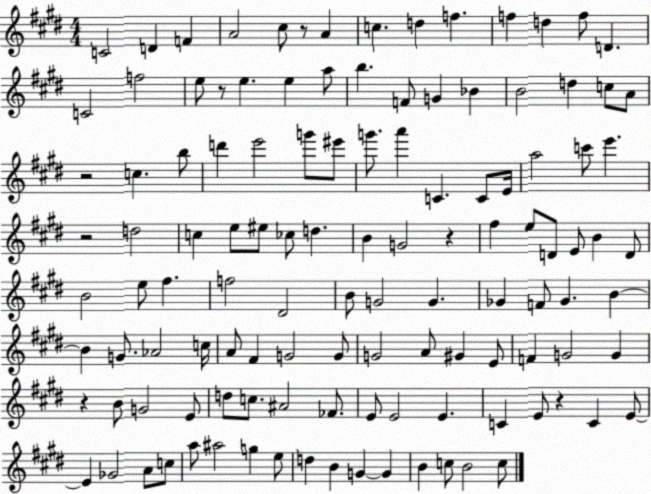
X:1
T:
M:4/4
L:1/8
K:E
=C4 =D2 =F2 | A4 c z A2 | =c3 =d2 =f3 | =f2 =d2 =f =D3 |
=C4 =f4 | e z e3 e2 a | b3 =F =G2 _B2 | B4 =d2 =c A |
z4 =c3 b | =d'2 e'4 =g' ^e' | =g'3/2 a'2 =C3 =C E/2 | a4 =c' e'3 |
z4 =d4 | =c2 e ^e _c =d3 | B2 =G4 z2 | f2 e =D E B2 =D |
B4 e f3 | =f4 D4 | B =G4 =G3 | _G2 =F _G3 B2- |
B2 =G3/2 _A4 =c/2 | A F2 =G4 =G | =G4 A ^G2 E | =F2 =G4 =G2 |
z2 B =G4 E | =d =c3/2 ^A4 _F3/2 | E E4 E3 | =C2 E z2 =C2 E- |
E2 _G4 A =c | a ^a4 =g2 e | =d2 B2 =G2- =G2 | B2 =c B4 =c |]